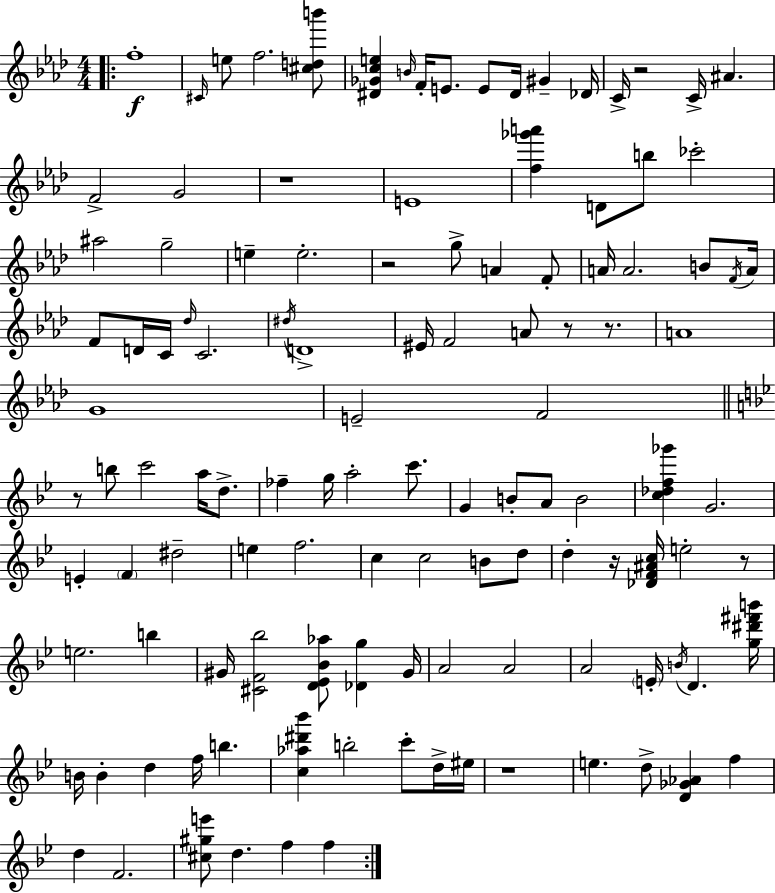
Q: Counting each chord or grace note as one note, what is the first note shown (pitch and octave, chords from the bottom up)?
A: F5